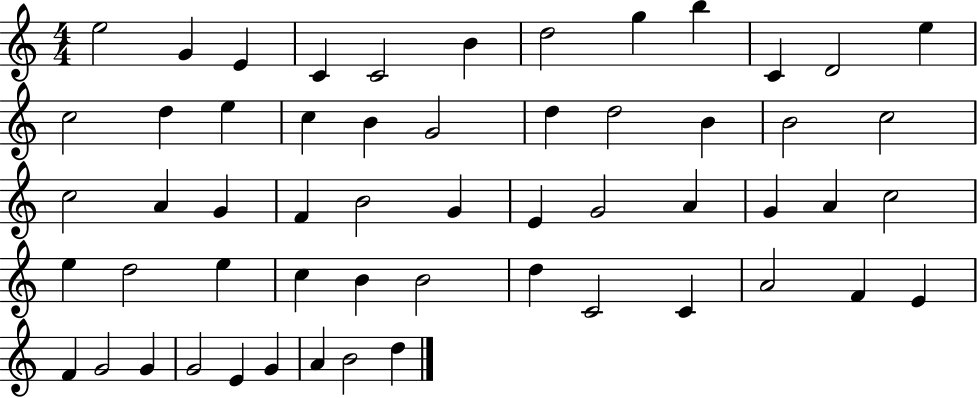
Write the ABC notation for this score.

X:1
T:
M:4/4
L:1/8
K:C
e4 G2 E2 | C2 C4 B2 | d4 g2 b2 | C2 D4 e2 |
c4 d2 e2 | c2 B2 G4 | d2 d4 B2 | B4 c4 |
c4 A2 G2 | F2 B4 G2 | E2 G4 A2 | G2 A2 c4 |
e2 d4 e2 | c2 B2 B4 | d2 C4 C2 | A4 F2 E2 |
F2 G4 G2 | G4 E2 G2 | A2 B4 d2 |]